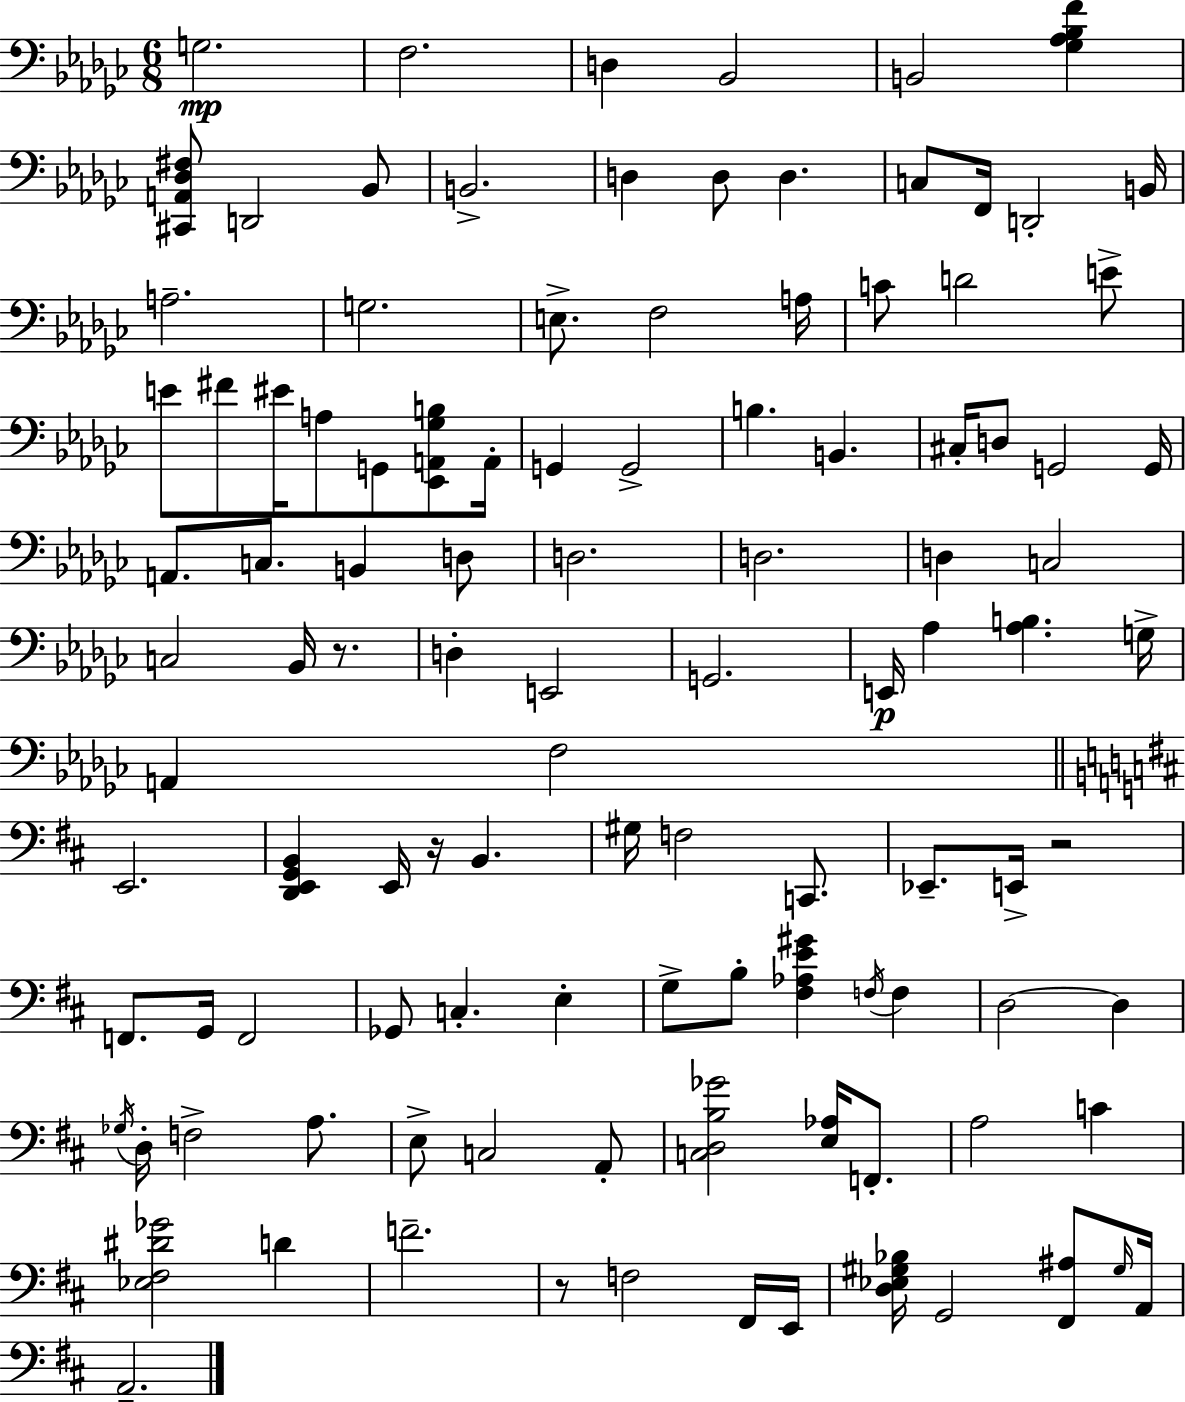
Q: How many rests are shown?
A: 4